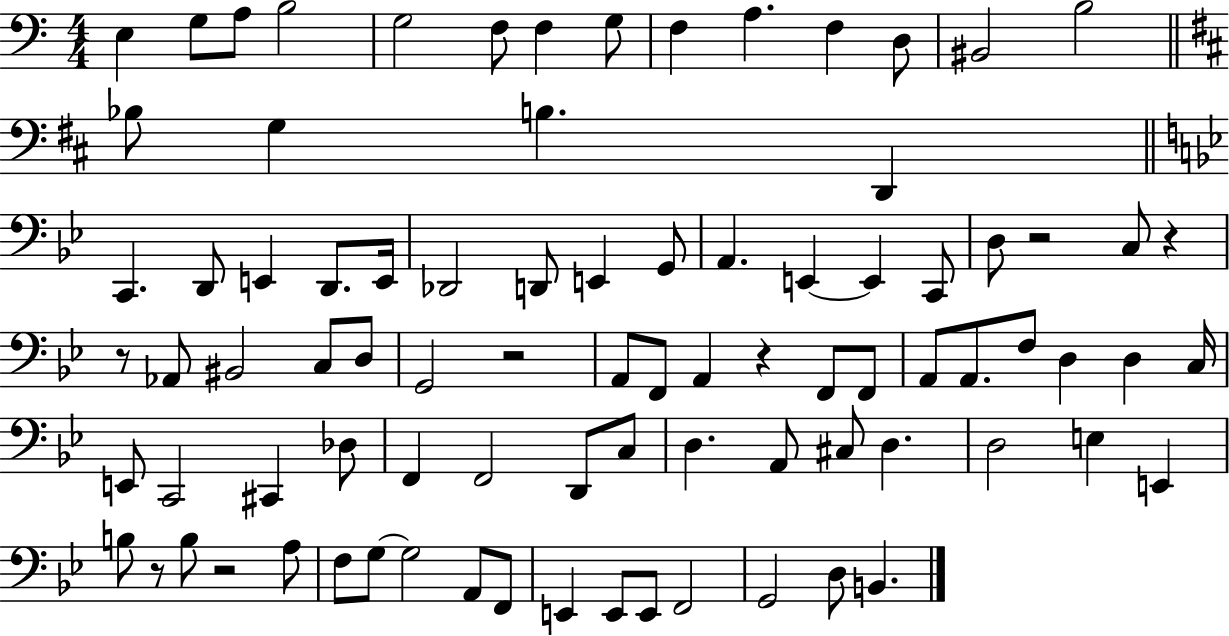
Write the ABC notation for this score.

X:1
T:
M:4/4
L:1/8
K:C clef=bass
E,2 G, A, B,4 | G,4 F, F,2 G, | F,2 A,3 F,2 D, | ^B,,4 =B,4 ||
K:D clef=bass
_B, G,2 =B,3 D,,2 ||
K:Bb clef=bass
C,,3 D,, =E,,2 D,,3/2 =E,,/2 | _D,,4 =D,, =E,,2 G,, | A,,3 =E,,2- =E,,2 C,, | D, z4 C, z2 |
z _A,, ^B,,4 C, D, | G,,4 z4 | A,, F,, A,,2 z2 F,, F,, | A,, A,,3/2 F, D,2 D,2 C,/2 |
=E,, C,,4 ^C,,2 _D, | F,,2 F,,4 D,, C, | D,3 A,, ^C, D,3 | D,4 =E,2 =E,,2 |
=B, z =B, z4 A, | F, G,- G,4 A,, F,, | =E,,2 =E,, =E,, F,,4 | G,,4 D, =B,,3 |]